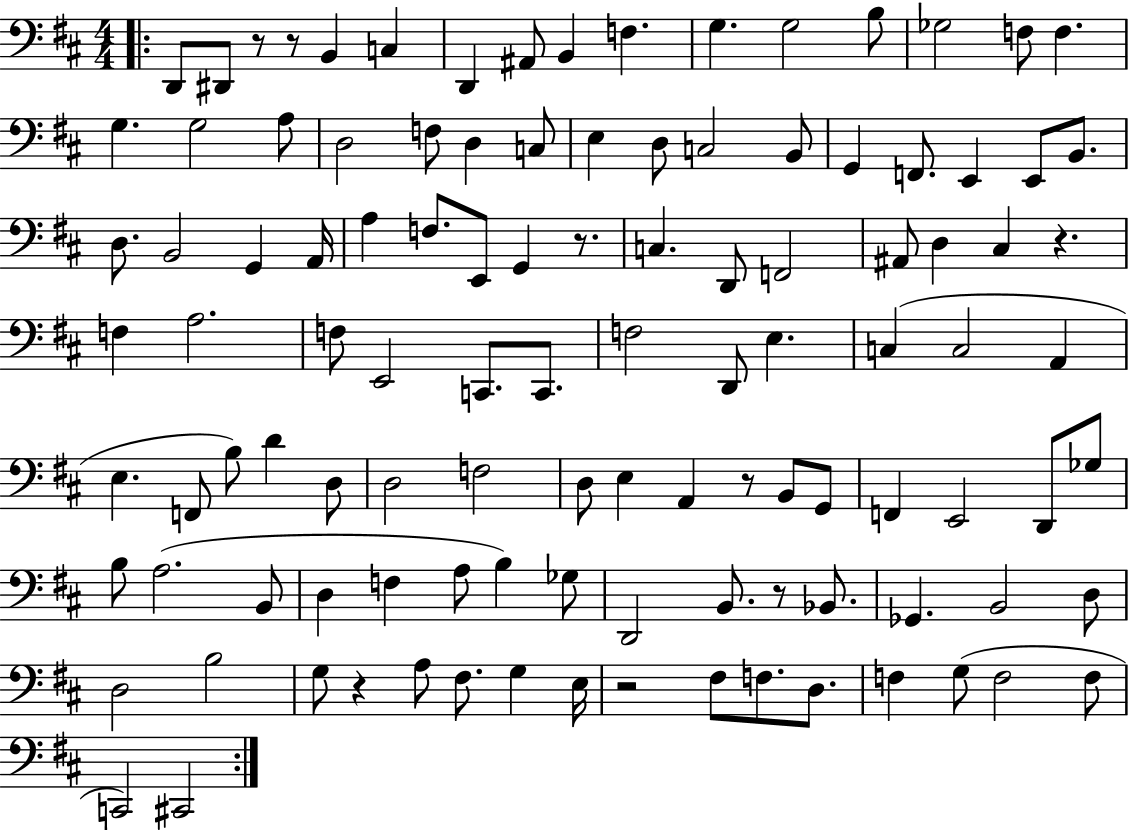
{
  \clef bass
  \numericTimeSignature
  \time 4/4
  \key d \major
  \repeat volta 2 { \bar ".|:" d,8 dis,8 r8 r8 b,4 c4 | d,4 ais,8 b,4 f4. | g4. g2 b8 | ges2 f8 f4. | \break g4. g2 a8 | d2 f8 d4 c8 | e4 d8 c2 b,8 | g,4 f,8. e,4 e,8 b,8. | \break d8. b,2 g,4 a,16 | a4 f8. e,8 g,4 r8. | c4. d,8 f,2 | ais,8 d4 cis4 r4. | \break f4 a2. | f8 e,2 c,8. c,8. | f2 d,8 e4. | c4( c2 a,4 | \break e4. f,8 b8) d'4 d8 | d2 f2 | d8 e4 a,4 r8 b,8 g,8 | f,4 e,2 d,8 ges8 | \break b8 a2.( b,8 | d4 f4 a8 b4) ges8 | d,2 b,8. r8 bes,8. | ges,4. b,2 d8 | \break d2 b2 | g8 r4 a8 fis8. g4 e16 | r2 fis8 f8. d8. | f4 g8( f2 f8 | \break c,2) cis,2 | }
}